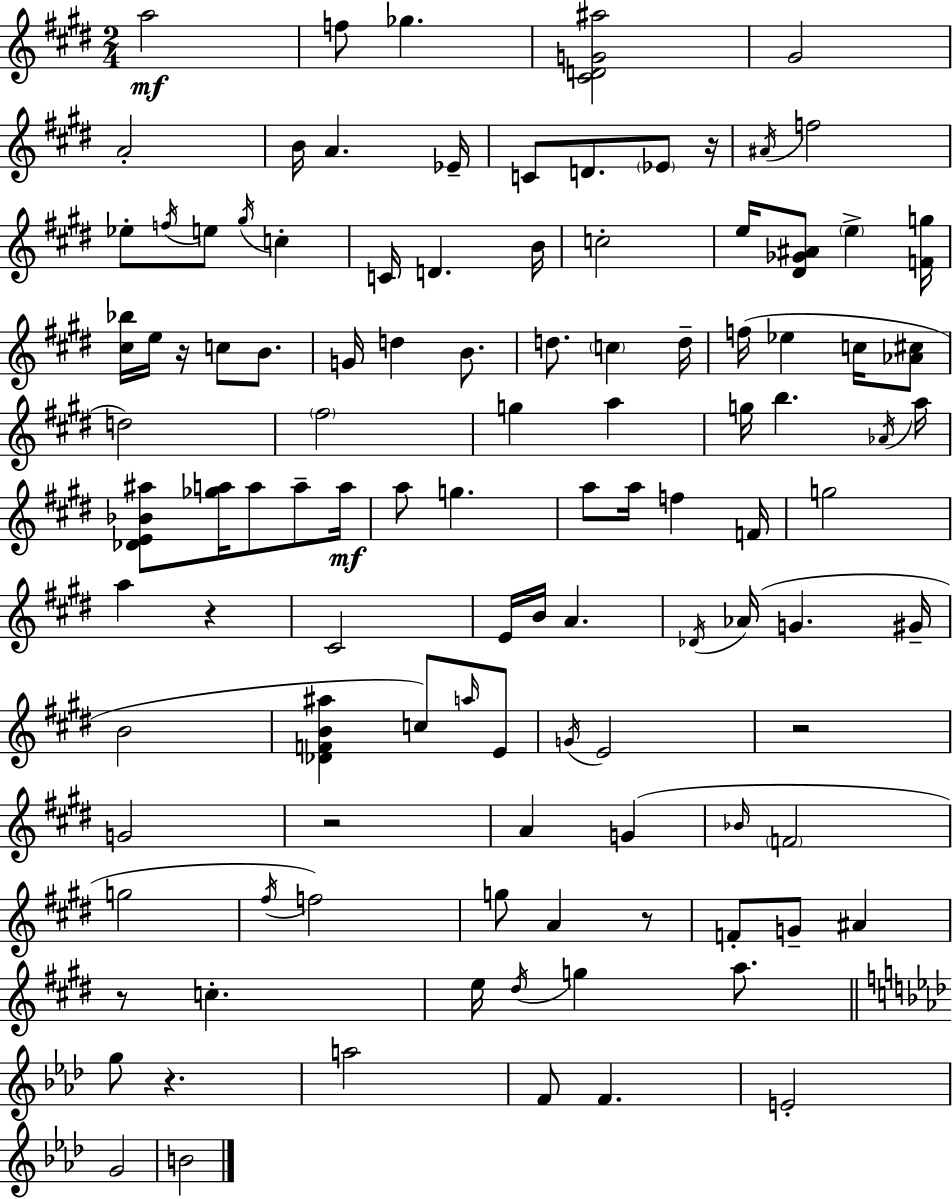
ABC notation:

X:1
T:
M:2/4
L:1/8
K:E
!mf!a4 | =f _g3 | [C=D=G^a]4 | G4 |
.A4 | B/2 A3 !tenuto!_E/2 | =C =D3/2 _E z/2 | {/^A/2} =f4 |
._e {/=f/2} =e {/g/2} .=c2 | =C/2 =D3 B/2 | .=c4 | e/2 [D_G^A] !accent!e2 [=F=g]/2 |
[c_b]/2 e/2 z/2 =c =B3/2 | =G/2 =d2 B3/2 | =d3/2 =c2 !tenuto!=d/2 | (=f/2 _e2 =c/2 [_A^c] |
=d4) | f4 | =g2 a2 | =g/2 b3 {/_A/2} =a/2 |
[_DE_B^a] [_g=a]/2 =a !tenuto!=a !mf!=a/2 | a =g3 | a a/2 =f2 =F/2 | =g4 |
a2 z2 | C4 | E/2 B/2 A3 | {/_D/2} (_A/2 =G3 !tenuto!^G/2 |
B4 | [_D=FB^a]2 =c) {=a/2} E | {/=G/2} E4 | z4 |
=G4 | z4 | A2 (=G2 | {_B/2} =F4 |
=g4 | {/f/2} =f4) | =g A2 z | .=F !tenuto!=G ^A2 |
z .=c3 | e/2 {/d/2} =g2 a3/2 ||
K:Ab
g z3 | =a4 | F F3 | .=E4 |
G4 | =B4 |]